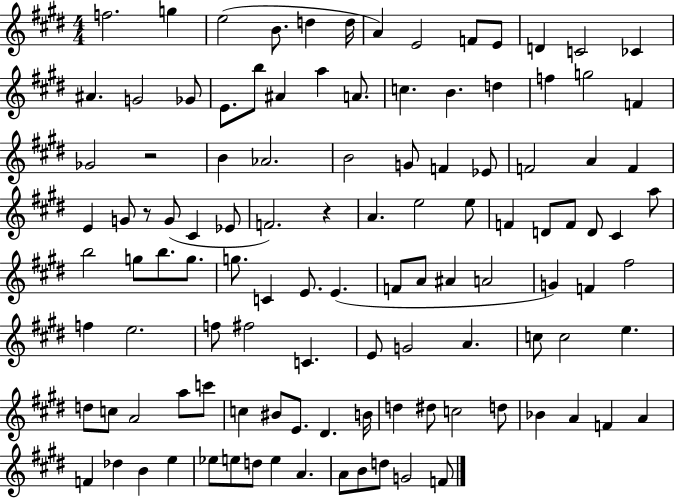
{
  \clef treble
  \numericTimeSignature
  \time 4/4
  \key e \major
  f''2. g''4 | e''2( b'8. d''4 d''16 | a'4) e'2 f'8 e'8 | d'4 c'2 ces'4 | \break ais'4. g'2 ges'8 | e'8. b''8 ais'4 a''4 a'8. | c''4. b'4. d''4 | f''4 g''2 f'4 | \break ges'2 r2 | b'4 aes'2. | b'2 g'8 f'4 ees'8 | f'2 a'4 f'4 | \break e'4 g'8 r8 g'8( cis'4 ees'8 | f'2.) r4 | a'4. e''2 e''8 | f'4 d'8 f'8 d'8 cis'4 a''8 | \break b''2 g''8 b''8. g''8. | g''8. c'4 e'8. e'4.( | f'8 a'8 ais'4 a'2 | g'4) f'4 fis''2 | \break f''4 e''2. | f''8 fis''2 c'4. | e'8 g'2 a'4. | c''8 c''2 e''4. | \break d''8 c''8 a'2 a''8 c'''8 | c''4 bis'8 e'8. dis'4. b'16 | d''4 dis''8 c''2 d''8 | bes'4 a'4 f'4 a'4 | \break f'4 des''4 b'4 e''4 | ees''8 e''8 d''8 e''4 a'4. | a'8 b'8 d''8 g'2 f'8 | \bar "|."
}